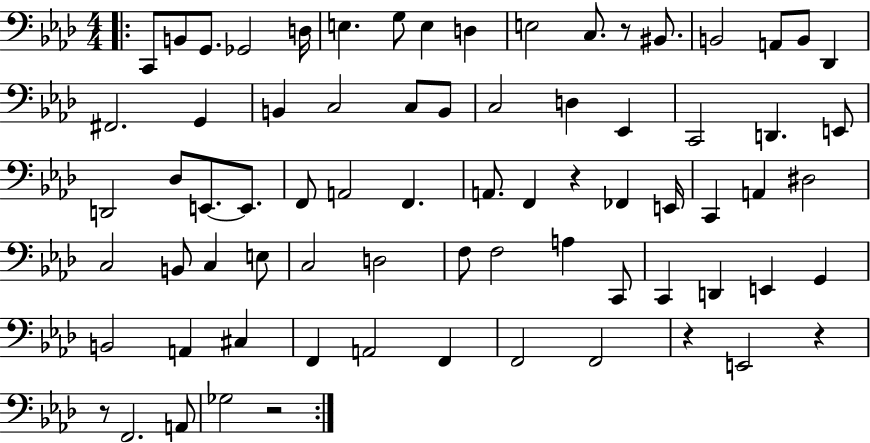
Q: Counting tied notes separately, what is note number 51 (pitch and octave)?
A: A3